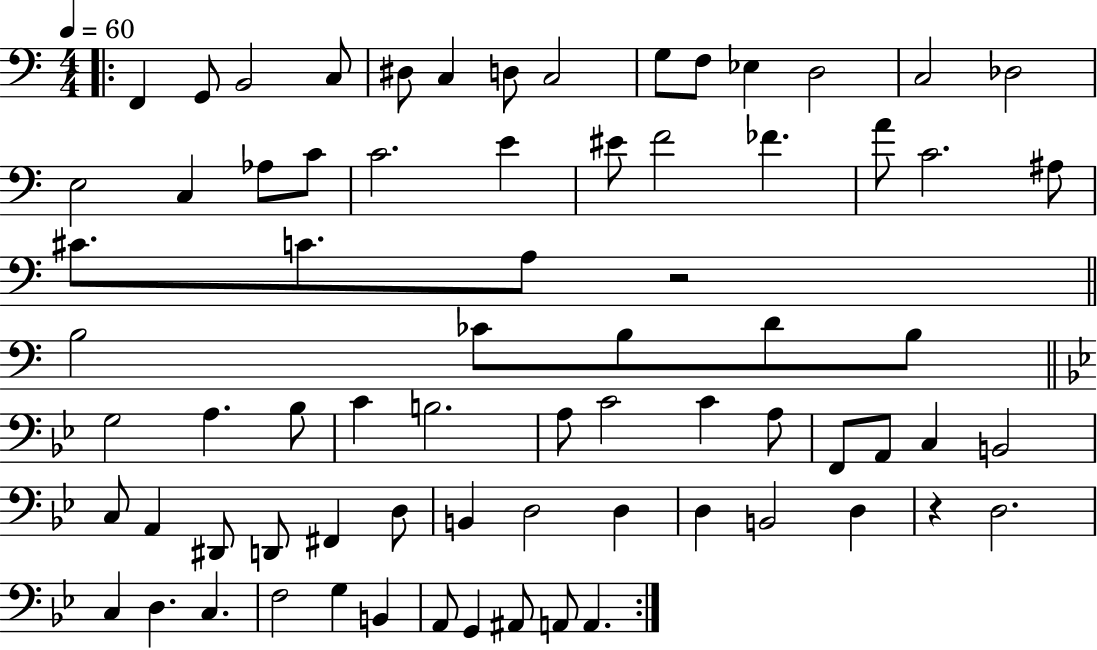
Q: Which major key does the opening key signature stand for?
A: C major